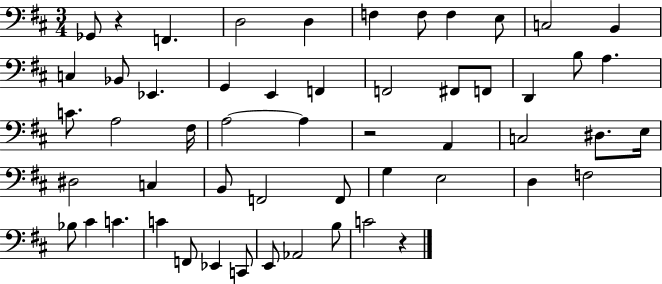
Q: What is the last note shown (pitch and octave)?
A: C4